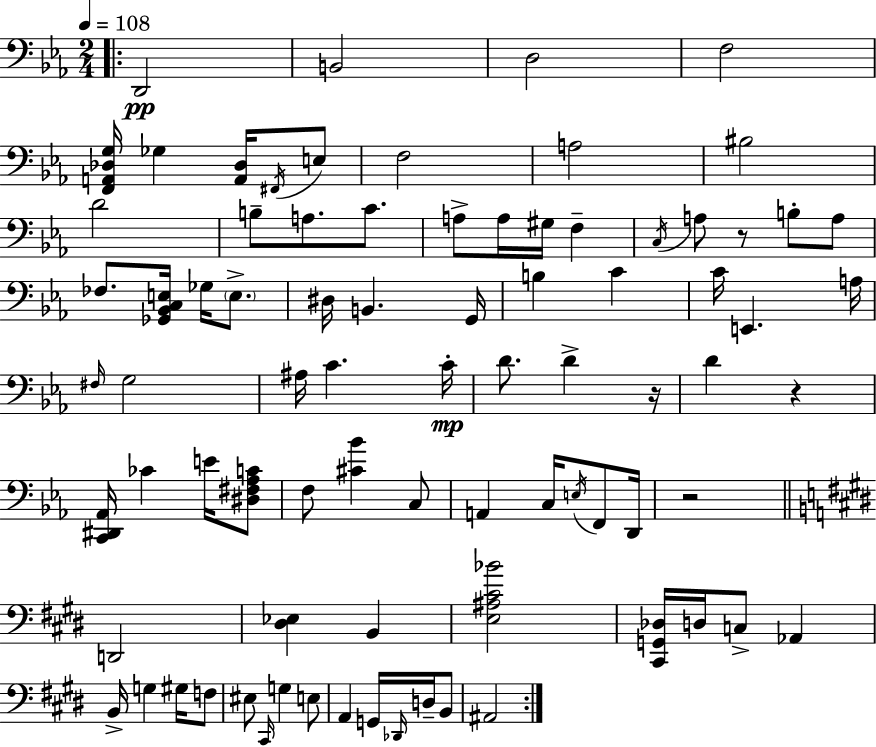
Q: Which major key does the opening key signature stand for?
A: Eb major